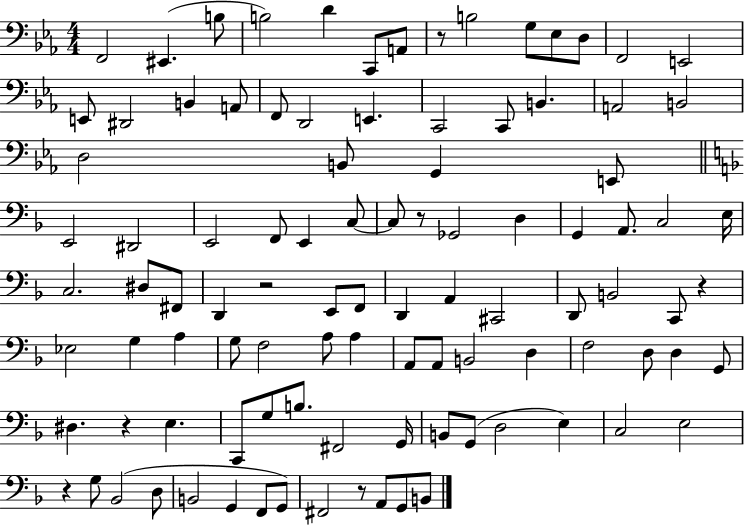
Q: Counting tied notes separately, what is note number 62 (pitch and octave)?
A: A2